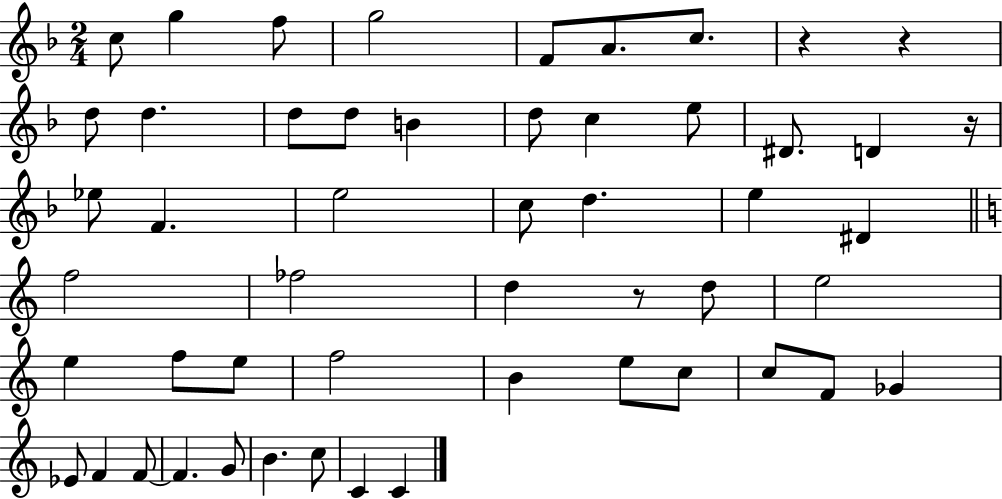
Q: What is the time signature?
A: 2/4